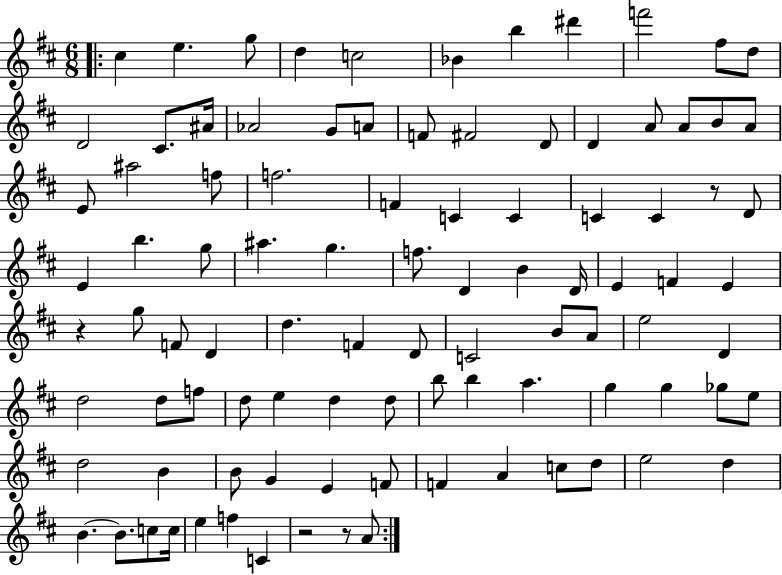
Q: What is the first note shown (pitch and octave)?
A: C#5